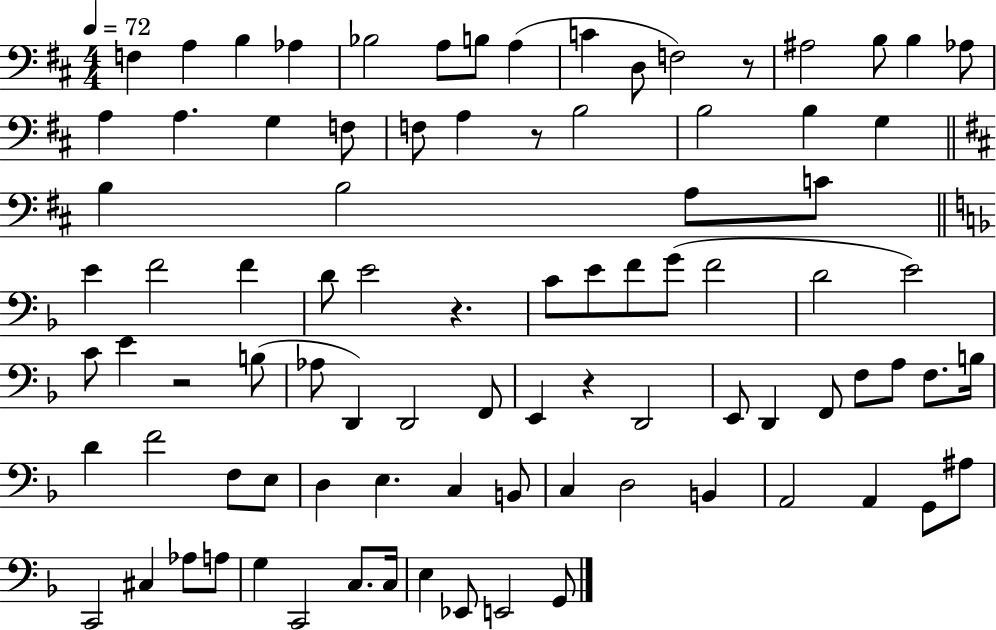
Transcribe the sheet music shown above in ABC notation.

X:1
T:
M:4/4
L:1/8
Q:1/4=72
K:D clef=bass
=F,2 A,2 B,2 _A,2 | _B,4 A, =B, (A,2 | =C2 D, =F,4) z | ^A,4 B, B,2 _A, |
A,2 A,3 G,2 =F, | =F, A,2 z B,4 | B,4 B,2 G,2 ||
K:D clef=bass
B,2 B,4 A, =C ||
K:F clef=bass
E2 F4 F2 | D E4 z3 | C E F (G F4 | D4 E4) |
C E2 z4 (=B, | _A, D,,2) D,,4 F,, | E,,2 z2 D,,4 | E,, D,,2 F,, F, A, F,3/2 =B,/2 |
D2 F4 F, E, | D,2 E,3 C,2 =B,, | C,2 D,4 =B,,2 | A,,4 A,,2 G,, ^A, |
C,,4 ^C,2 _A, =A, | G,2 C,,4 C,3/2 C,/2 | E,2 _E,, =E,,4 G,, |]